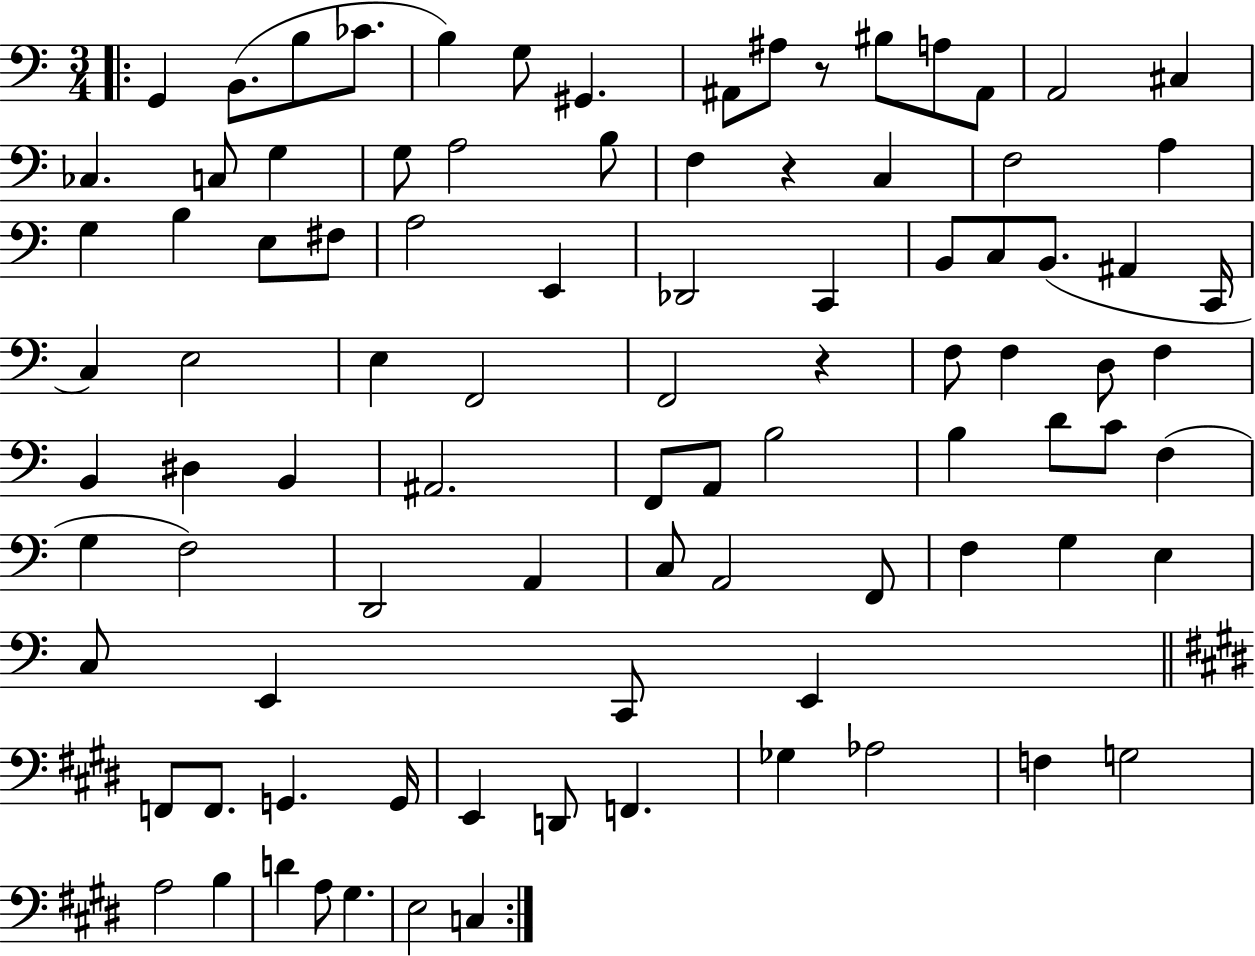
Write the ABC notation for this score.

X:1
T:
M:3/4
L:1/8
K:C clef=bass
|: G,,2 (B,,3/2 B, _C3/2 | B,2) G, ^G,,3 | ^A,, ^A, z ^B, =A, ^A,, | A,,4 ^C,2 |
_C,3 =C, G,2 | G, A,4 B, | F,2 z2 C,2 | F,4 A,2 |
G,2 B,2 E, ^F, | A,4 E,,2 | _D,,4 C,,2 | B,, C, (B,,3/2 ^A,,2 C,,/2 |
C,2) E,4 | E,2 F,,4 | F,,4 z2 | F, F,2 D, F,2 |
B,,2 ^D,2 B,,2 | ^A,,6 | F,, A,, B,4 | B,2 D C (F,2 |
G,2 F,4) | D,,4 A,,2 | C, A,,4 F,, | F,2 G,2 E,2 |
C, E,,2 C,, E,,2 ||
K:E clef=bass
=F,, =F,,3/2 =G,,3 =G,,/2 | E,,2 =D,, =F,,3 | _G,2 _A,4 | =F,2 =G,4 |
A,4 B,2 | =D2 A, G,3 | E,4 =C,2 :|